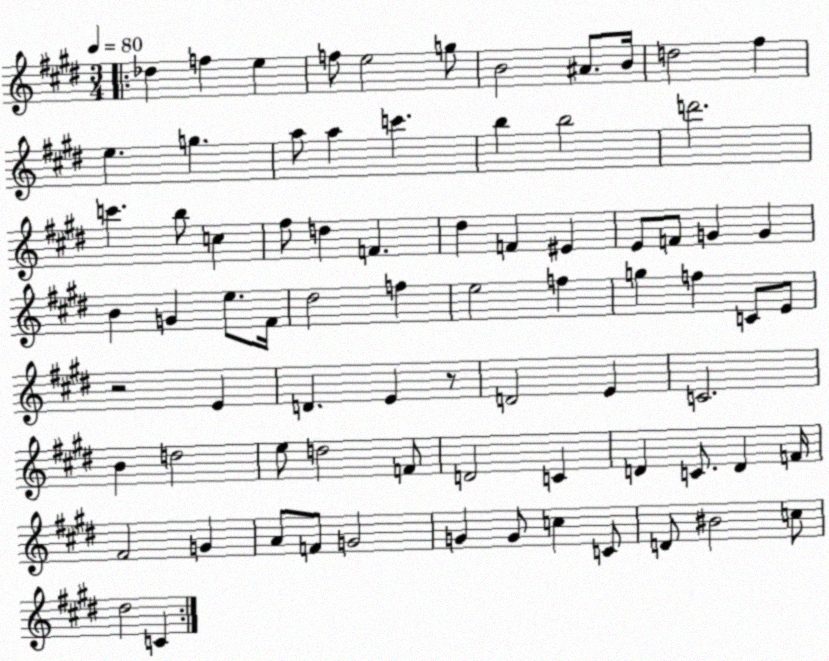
X:1
T:
M:3/4
L:1/8
Q:1/4=80
K:E
|: _d2 =f2 e2 | =f e4 =g | B4 ^A3/2 B/2 | =d4 f2 |
e3 =g3 | a a2 =c'3 | b2 b4 | =d'6 |
=c'3 b =c2 | f =d2 =F3 | d2 =F2 ^E2 | E =F =G2 =G2 |
B2 =G2 e3/2 F/2 | d4 =f2 | e4 =f2 | =g2 =f2 =C E |
z4 E2 | =D3 E2 z | =D4 E2 | =C6 |
B2 =d4 | e =d4 =F | =D4 =C2 | =D2 =C3/2 =D2 =F/2 |
F4 =G2 | A =F =G4 | =G2 =G =c2 =C | =D ^B4 =c |
d4 =C2 :|